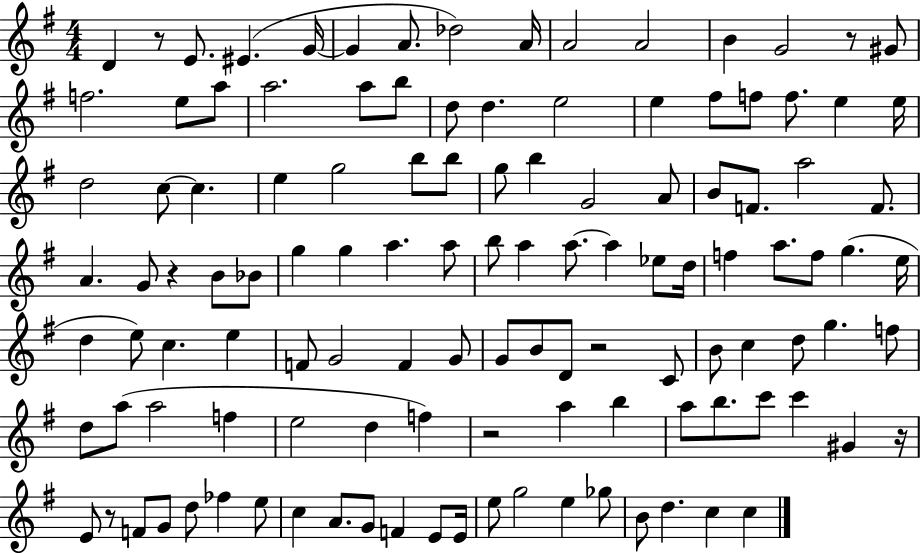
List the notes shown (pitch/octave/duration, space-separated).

D4/q R/e E4/e. E#4/q. G4/s G4/q A4/e. Db5/h A4/s A4/h A4/h B4/q G4/h R/e G#4/e F5/h. E5/e A5/e A5/h. A5/e B5/e D5/e D5/q. E5/h E5/q F#5/e F5/e F5/e. E5/q E5/s D5/h C5/e C5/q. E5/q G5/h B5/e B5/e G5/e B5/q G4/h A4/e B4/e F4/e. A5/h F4/e. A4/q. G4/e R/q B4/e Bb4/e G5/q G5/q A5/q. A5/e B5/e A5/q A5/e. A5/q Eb5/e D5/s F5/q A5/e. F5/e G5/q. E5/s D5/q E5/e C5/q. E5/q F4/e G4/h F4/q G4/e G4/e B4/e D4/e R/h C4/e B4/e C5/q D5/e G5/q. F5/e D5/e A5/e A5/h F5/q E5/h D5/q F5/q R/h A5/q B5/q A5/e B5/e. C6/e C6/q G#4/q R/s E4/e R/e F4/e G4/e D5/e Fb5/q E5/e C5/q A4/e. G4/e F4/q E4/e E4/s E5/e G5/h E5/q Gb5/e B4/e D5/q. C5/q C5/q